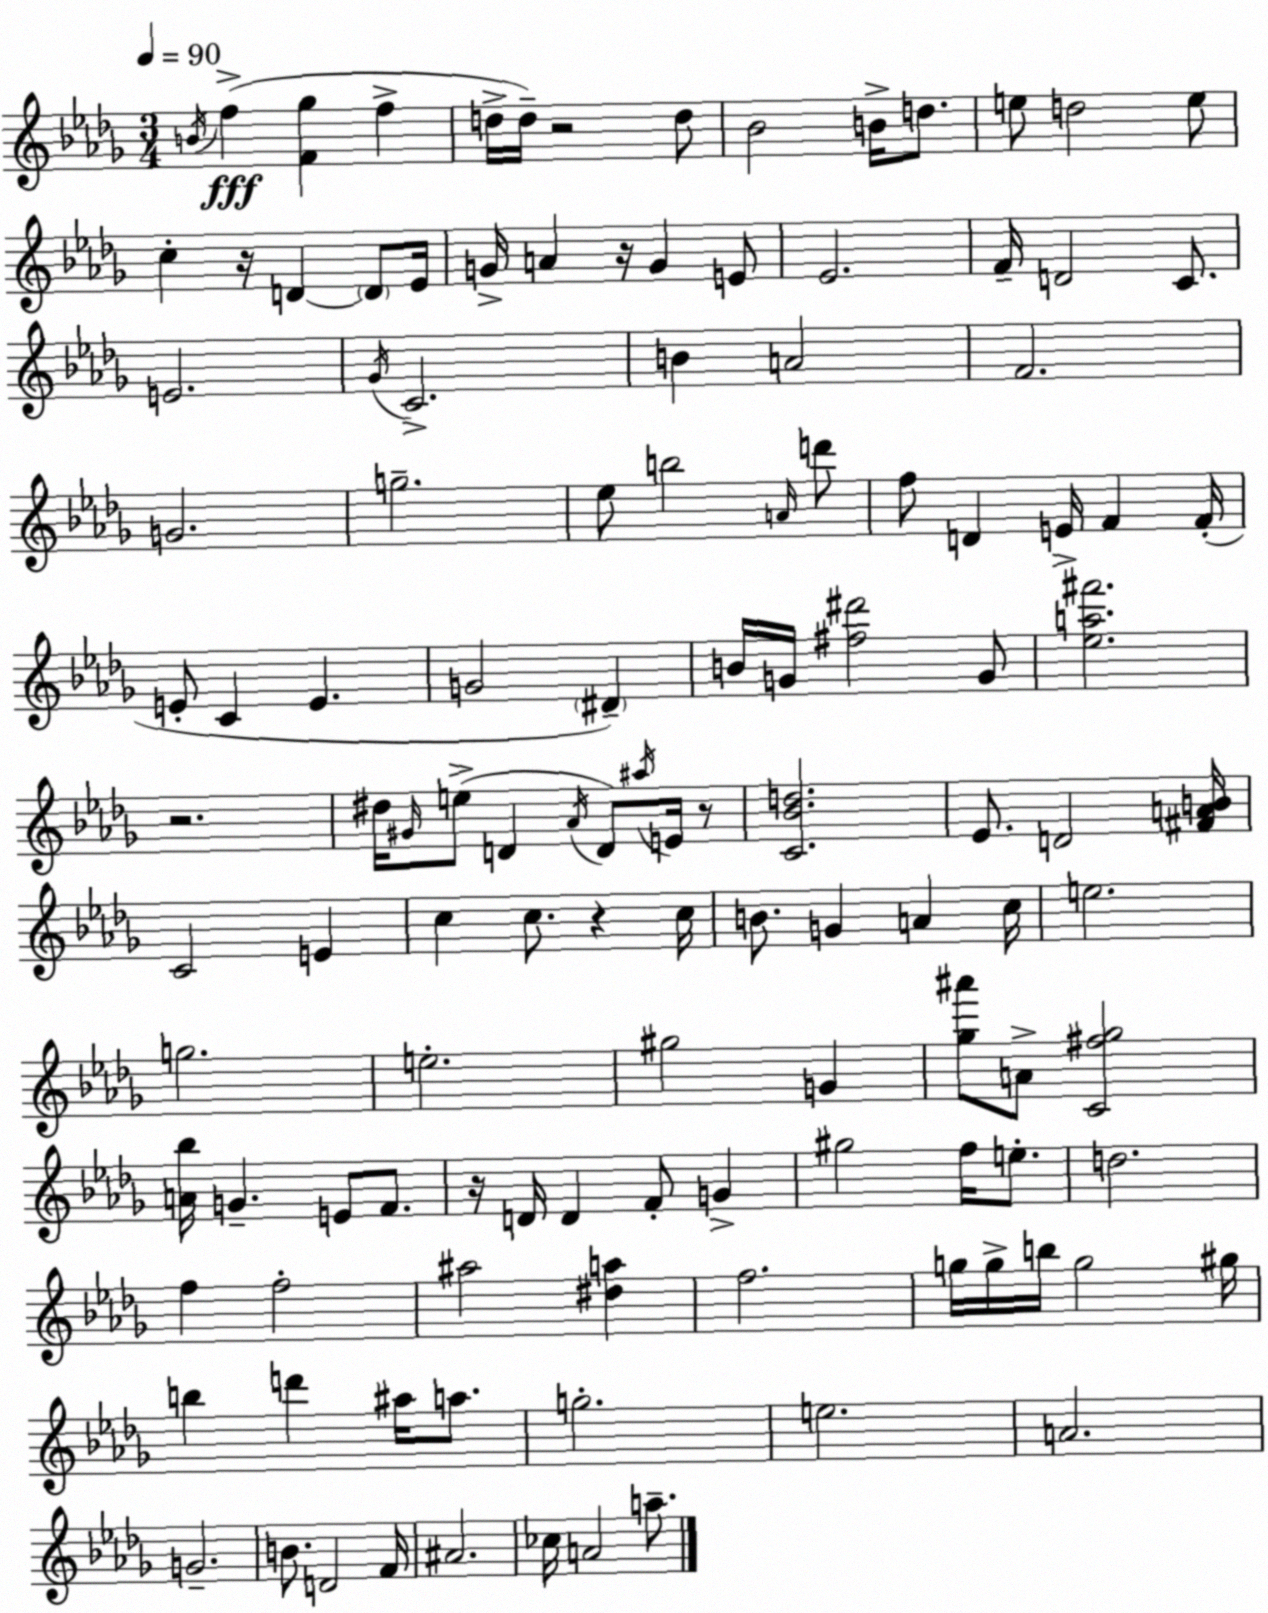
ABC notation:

X:1
T:
M:3/4
L:1/8
Q:1/4=90
K:Bbm
{/=B/2} (!fff!!accent!f2 [Fg]2 !accent!f2 | !accent!=d/2 !tenuto!=d/2) z4 =d | B4 !accent!=B/2 =d3/2 | =e =d4 =e |
.c2 z/2 =D2- =D E/2 | !accent!=G/2 =A2 z/2 =G2 =E | E6 | !tenuto!F/2 =D4 C3/2 |
=E6 | {/G/2} !accent!C6 | =B2 =A4 | F6 |
=G6 | !tenuto!=g6 | e =b4 {=A/2} =d' | f =D2 !accent!=E/2 F2 (.F/2 |
.=E C2 =E3 | =G4 !tenuto!^D2) | =B/2 =G/2 [^f^d']4 =G | [e=a^f']6 |
z6 | ^d/2 {^G/2} (!accent!=e =D2 {/A/2} =D) {/^a/2} =E/2 z | [CB=d]6 | E3/2 =D4 [^F=A=B]/2 |
C4 =E2 | c2 c3/2 z2 c/2 | =B3/2 =G2 =A2 c/2 | =e6 |
=g6 | .=e6 | ^g4 =G2 | [g^a'] !accent!=A [C^fg]4 |
[=Ab]/2 !tenuto!=G3 =E F3/2 | z/2 =D/2 =D2 .F !accent!=G2 | ^g4 f/2 .=e3/2 | =d6 |
f2 .f4 | ^a4 [^d=a]2 | f6 | =g/2 !accent!=g/2 =b/2 =g4 ^g/2 |
=b2 =d'2 ^a/2 =a3/2 | .=g6 | =e6 | =A6 |
!tenuto!=G6 | =B3/2 =D4 F/2 | ^A6 | _c/2 =A4 !tenuto!=a3/2 |]